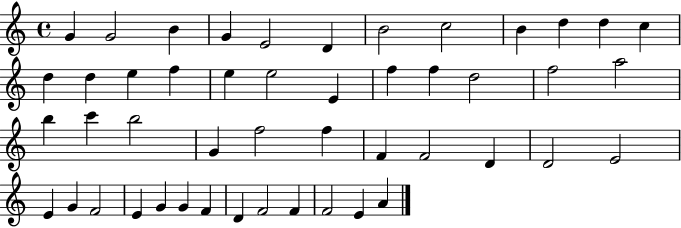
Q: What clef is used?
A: treble